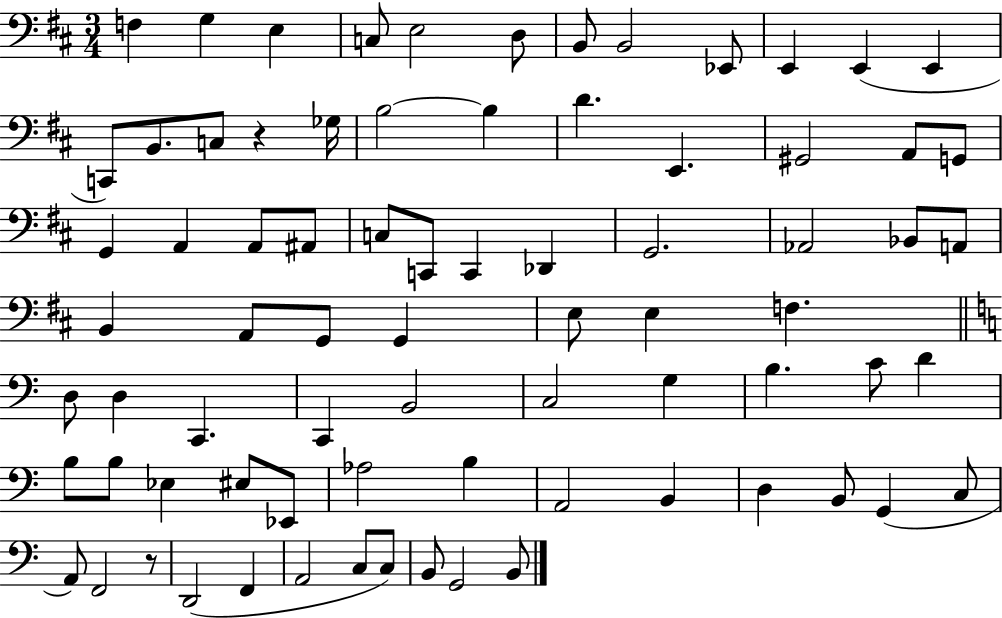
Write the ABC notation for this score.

X:1
T:
M:3/4
L:1/8
K:D clef=bass
=F,2 G,2 E,2 | =C, E,4 D, | B,, B,,4 _E,, | E,,2 (E,,2 E,,2 |
=C,,) B,,3/2 =C, z2 _G,/2 | B,4- B,2 | D3 E,,3 | ^G,,4 A,, =G,, |
G,,2 A,,2 A,, ^A,, | =C, =C,, =C,,2 _D,,2 | G,,6 | _A,,4 _B,, =A,, |
B,,2 A,, G,, G,,2 | E, E,2 =F,3 ||
K:C clef=bass
D, D,2 C,,3 | C,,2 B,,4 | C,4 G,2 | B,3 C D2 |
B, B, _E,2 ^E, _E,, | _A,4 B,2 | A,,4 B,,2 | D,2 B,, (G,,2 C, |
A,,) F,,4 z | (D,,4 F,,2 | A,,4 C, C,) | B,, G,,4 B,, |]